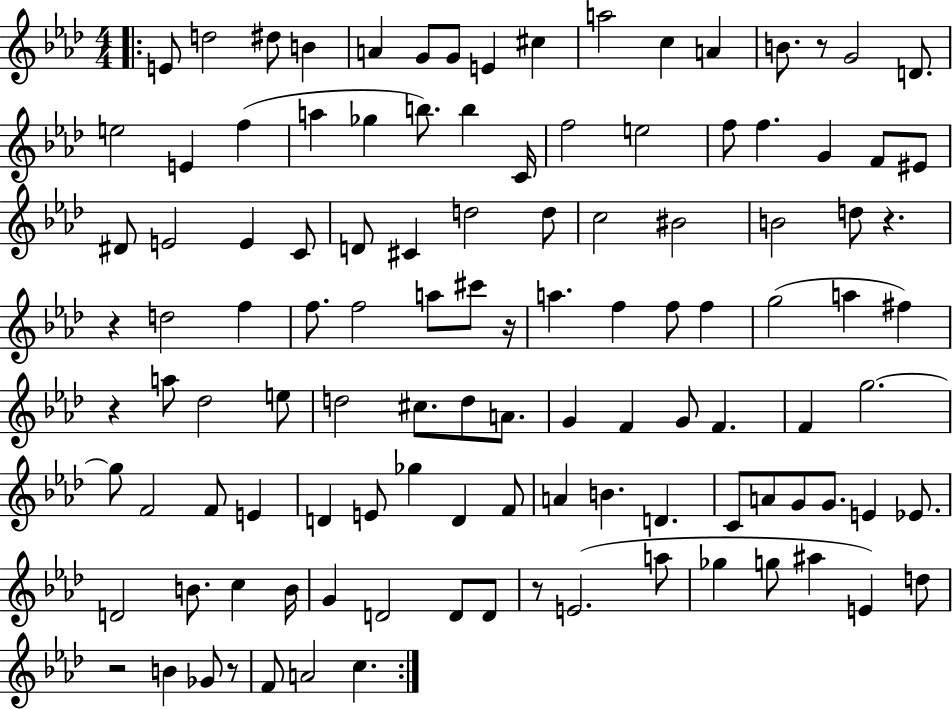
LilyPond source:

{
  \clef treble
  \numericTimeSignature
  \time 4/4
  \key aes \major
  \repeat volta 2 { \bar ".|:" e'8 d''2 dis''8 b'4 | a'4 g'8 g'8 e'4 cis''4 | a''2 c''4 a'4 | b'8. r8 g'2 d'8. | \break e''2 e'4 f''4( | a''4 ges''4 b''8.) b''4 c'16 | f''2 e''2 | f''8 f''4. g'4 f'8 eis'8 | \break dis'8 e'2 e'4 c'8 | d'8 cis'4 d''2 d''8 | c''2 bis'2 | b'2 d''8 r4. | \break r4 d''2 f''4 | f''8. f''2 a''8 cis'''8 r16 | a''4. f''4 f''8 f''4 | g''2( a''4 fis''4) | \break r4 a''8 des''2 e''8 | d''2 cis''8. d''8 a'8. | g'4 f'4 g'8 f'4. | f'4 g''2.~ | \break g''8 f'2 f'8 e'4 | d'4 e'8 ges''4 d'4 f'8 | a'4 b'4. d'4. | c'8 a'8 g'8 g'8. e'4 ees'8. | \break d'2 b'8. c''4 b'16 | g'4 d'2 d'8 d'8 | r8 e'2.( a''8 | ges''4 g''8 ais''4 e'4) d''8 | \break r2 b'4 ges'8 r8 | f'8 a'2 c''4. | }
}